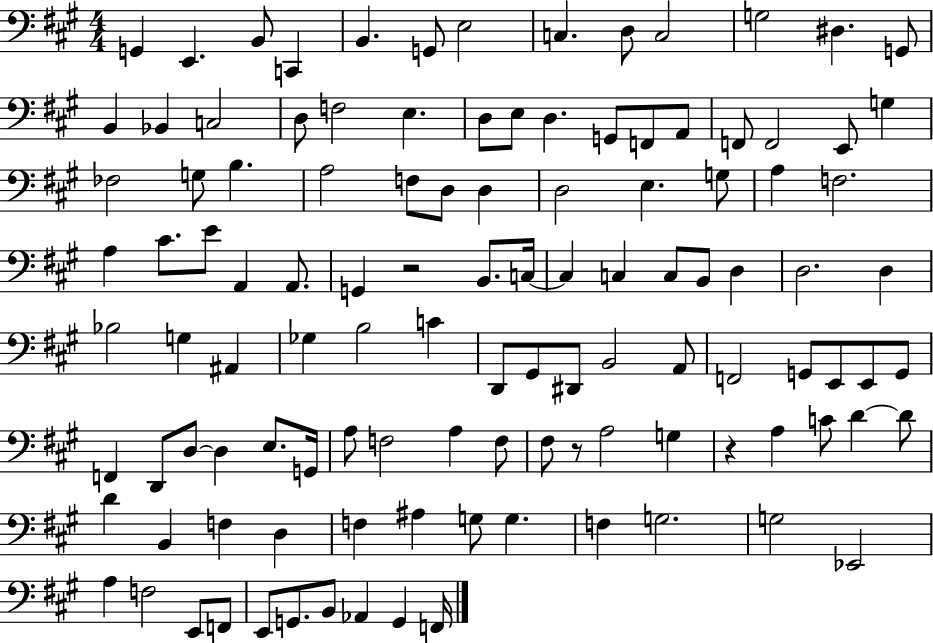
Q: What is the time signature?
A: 4/4